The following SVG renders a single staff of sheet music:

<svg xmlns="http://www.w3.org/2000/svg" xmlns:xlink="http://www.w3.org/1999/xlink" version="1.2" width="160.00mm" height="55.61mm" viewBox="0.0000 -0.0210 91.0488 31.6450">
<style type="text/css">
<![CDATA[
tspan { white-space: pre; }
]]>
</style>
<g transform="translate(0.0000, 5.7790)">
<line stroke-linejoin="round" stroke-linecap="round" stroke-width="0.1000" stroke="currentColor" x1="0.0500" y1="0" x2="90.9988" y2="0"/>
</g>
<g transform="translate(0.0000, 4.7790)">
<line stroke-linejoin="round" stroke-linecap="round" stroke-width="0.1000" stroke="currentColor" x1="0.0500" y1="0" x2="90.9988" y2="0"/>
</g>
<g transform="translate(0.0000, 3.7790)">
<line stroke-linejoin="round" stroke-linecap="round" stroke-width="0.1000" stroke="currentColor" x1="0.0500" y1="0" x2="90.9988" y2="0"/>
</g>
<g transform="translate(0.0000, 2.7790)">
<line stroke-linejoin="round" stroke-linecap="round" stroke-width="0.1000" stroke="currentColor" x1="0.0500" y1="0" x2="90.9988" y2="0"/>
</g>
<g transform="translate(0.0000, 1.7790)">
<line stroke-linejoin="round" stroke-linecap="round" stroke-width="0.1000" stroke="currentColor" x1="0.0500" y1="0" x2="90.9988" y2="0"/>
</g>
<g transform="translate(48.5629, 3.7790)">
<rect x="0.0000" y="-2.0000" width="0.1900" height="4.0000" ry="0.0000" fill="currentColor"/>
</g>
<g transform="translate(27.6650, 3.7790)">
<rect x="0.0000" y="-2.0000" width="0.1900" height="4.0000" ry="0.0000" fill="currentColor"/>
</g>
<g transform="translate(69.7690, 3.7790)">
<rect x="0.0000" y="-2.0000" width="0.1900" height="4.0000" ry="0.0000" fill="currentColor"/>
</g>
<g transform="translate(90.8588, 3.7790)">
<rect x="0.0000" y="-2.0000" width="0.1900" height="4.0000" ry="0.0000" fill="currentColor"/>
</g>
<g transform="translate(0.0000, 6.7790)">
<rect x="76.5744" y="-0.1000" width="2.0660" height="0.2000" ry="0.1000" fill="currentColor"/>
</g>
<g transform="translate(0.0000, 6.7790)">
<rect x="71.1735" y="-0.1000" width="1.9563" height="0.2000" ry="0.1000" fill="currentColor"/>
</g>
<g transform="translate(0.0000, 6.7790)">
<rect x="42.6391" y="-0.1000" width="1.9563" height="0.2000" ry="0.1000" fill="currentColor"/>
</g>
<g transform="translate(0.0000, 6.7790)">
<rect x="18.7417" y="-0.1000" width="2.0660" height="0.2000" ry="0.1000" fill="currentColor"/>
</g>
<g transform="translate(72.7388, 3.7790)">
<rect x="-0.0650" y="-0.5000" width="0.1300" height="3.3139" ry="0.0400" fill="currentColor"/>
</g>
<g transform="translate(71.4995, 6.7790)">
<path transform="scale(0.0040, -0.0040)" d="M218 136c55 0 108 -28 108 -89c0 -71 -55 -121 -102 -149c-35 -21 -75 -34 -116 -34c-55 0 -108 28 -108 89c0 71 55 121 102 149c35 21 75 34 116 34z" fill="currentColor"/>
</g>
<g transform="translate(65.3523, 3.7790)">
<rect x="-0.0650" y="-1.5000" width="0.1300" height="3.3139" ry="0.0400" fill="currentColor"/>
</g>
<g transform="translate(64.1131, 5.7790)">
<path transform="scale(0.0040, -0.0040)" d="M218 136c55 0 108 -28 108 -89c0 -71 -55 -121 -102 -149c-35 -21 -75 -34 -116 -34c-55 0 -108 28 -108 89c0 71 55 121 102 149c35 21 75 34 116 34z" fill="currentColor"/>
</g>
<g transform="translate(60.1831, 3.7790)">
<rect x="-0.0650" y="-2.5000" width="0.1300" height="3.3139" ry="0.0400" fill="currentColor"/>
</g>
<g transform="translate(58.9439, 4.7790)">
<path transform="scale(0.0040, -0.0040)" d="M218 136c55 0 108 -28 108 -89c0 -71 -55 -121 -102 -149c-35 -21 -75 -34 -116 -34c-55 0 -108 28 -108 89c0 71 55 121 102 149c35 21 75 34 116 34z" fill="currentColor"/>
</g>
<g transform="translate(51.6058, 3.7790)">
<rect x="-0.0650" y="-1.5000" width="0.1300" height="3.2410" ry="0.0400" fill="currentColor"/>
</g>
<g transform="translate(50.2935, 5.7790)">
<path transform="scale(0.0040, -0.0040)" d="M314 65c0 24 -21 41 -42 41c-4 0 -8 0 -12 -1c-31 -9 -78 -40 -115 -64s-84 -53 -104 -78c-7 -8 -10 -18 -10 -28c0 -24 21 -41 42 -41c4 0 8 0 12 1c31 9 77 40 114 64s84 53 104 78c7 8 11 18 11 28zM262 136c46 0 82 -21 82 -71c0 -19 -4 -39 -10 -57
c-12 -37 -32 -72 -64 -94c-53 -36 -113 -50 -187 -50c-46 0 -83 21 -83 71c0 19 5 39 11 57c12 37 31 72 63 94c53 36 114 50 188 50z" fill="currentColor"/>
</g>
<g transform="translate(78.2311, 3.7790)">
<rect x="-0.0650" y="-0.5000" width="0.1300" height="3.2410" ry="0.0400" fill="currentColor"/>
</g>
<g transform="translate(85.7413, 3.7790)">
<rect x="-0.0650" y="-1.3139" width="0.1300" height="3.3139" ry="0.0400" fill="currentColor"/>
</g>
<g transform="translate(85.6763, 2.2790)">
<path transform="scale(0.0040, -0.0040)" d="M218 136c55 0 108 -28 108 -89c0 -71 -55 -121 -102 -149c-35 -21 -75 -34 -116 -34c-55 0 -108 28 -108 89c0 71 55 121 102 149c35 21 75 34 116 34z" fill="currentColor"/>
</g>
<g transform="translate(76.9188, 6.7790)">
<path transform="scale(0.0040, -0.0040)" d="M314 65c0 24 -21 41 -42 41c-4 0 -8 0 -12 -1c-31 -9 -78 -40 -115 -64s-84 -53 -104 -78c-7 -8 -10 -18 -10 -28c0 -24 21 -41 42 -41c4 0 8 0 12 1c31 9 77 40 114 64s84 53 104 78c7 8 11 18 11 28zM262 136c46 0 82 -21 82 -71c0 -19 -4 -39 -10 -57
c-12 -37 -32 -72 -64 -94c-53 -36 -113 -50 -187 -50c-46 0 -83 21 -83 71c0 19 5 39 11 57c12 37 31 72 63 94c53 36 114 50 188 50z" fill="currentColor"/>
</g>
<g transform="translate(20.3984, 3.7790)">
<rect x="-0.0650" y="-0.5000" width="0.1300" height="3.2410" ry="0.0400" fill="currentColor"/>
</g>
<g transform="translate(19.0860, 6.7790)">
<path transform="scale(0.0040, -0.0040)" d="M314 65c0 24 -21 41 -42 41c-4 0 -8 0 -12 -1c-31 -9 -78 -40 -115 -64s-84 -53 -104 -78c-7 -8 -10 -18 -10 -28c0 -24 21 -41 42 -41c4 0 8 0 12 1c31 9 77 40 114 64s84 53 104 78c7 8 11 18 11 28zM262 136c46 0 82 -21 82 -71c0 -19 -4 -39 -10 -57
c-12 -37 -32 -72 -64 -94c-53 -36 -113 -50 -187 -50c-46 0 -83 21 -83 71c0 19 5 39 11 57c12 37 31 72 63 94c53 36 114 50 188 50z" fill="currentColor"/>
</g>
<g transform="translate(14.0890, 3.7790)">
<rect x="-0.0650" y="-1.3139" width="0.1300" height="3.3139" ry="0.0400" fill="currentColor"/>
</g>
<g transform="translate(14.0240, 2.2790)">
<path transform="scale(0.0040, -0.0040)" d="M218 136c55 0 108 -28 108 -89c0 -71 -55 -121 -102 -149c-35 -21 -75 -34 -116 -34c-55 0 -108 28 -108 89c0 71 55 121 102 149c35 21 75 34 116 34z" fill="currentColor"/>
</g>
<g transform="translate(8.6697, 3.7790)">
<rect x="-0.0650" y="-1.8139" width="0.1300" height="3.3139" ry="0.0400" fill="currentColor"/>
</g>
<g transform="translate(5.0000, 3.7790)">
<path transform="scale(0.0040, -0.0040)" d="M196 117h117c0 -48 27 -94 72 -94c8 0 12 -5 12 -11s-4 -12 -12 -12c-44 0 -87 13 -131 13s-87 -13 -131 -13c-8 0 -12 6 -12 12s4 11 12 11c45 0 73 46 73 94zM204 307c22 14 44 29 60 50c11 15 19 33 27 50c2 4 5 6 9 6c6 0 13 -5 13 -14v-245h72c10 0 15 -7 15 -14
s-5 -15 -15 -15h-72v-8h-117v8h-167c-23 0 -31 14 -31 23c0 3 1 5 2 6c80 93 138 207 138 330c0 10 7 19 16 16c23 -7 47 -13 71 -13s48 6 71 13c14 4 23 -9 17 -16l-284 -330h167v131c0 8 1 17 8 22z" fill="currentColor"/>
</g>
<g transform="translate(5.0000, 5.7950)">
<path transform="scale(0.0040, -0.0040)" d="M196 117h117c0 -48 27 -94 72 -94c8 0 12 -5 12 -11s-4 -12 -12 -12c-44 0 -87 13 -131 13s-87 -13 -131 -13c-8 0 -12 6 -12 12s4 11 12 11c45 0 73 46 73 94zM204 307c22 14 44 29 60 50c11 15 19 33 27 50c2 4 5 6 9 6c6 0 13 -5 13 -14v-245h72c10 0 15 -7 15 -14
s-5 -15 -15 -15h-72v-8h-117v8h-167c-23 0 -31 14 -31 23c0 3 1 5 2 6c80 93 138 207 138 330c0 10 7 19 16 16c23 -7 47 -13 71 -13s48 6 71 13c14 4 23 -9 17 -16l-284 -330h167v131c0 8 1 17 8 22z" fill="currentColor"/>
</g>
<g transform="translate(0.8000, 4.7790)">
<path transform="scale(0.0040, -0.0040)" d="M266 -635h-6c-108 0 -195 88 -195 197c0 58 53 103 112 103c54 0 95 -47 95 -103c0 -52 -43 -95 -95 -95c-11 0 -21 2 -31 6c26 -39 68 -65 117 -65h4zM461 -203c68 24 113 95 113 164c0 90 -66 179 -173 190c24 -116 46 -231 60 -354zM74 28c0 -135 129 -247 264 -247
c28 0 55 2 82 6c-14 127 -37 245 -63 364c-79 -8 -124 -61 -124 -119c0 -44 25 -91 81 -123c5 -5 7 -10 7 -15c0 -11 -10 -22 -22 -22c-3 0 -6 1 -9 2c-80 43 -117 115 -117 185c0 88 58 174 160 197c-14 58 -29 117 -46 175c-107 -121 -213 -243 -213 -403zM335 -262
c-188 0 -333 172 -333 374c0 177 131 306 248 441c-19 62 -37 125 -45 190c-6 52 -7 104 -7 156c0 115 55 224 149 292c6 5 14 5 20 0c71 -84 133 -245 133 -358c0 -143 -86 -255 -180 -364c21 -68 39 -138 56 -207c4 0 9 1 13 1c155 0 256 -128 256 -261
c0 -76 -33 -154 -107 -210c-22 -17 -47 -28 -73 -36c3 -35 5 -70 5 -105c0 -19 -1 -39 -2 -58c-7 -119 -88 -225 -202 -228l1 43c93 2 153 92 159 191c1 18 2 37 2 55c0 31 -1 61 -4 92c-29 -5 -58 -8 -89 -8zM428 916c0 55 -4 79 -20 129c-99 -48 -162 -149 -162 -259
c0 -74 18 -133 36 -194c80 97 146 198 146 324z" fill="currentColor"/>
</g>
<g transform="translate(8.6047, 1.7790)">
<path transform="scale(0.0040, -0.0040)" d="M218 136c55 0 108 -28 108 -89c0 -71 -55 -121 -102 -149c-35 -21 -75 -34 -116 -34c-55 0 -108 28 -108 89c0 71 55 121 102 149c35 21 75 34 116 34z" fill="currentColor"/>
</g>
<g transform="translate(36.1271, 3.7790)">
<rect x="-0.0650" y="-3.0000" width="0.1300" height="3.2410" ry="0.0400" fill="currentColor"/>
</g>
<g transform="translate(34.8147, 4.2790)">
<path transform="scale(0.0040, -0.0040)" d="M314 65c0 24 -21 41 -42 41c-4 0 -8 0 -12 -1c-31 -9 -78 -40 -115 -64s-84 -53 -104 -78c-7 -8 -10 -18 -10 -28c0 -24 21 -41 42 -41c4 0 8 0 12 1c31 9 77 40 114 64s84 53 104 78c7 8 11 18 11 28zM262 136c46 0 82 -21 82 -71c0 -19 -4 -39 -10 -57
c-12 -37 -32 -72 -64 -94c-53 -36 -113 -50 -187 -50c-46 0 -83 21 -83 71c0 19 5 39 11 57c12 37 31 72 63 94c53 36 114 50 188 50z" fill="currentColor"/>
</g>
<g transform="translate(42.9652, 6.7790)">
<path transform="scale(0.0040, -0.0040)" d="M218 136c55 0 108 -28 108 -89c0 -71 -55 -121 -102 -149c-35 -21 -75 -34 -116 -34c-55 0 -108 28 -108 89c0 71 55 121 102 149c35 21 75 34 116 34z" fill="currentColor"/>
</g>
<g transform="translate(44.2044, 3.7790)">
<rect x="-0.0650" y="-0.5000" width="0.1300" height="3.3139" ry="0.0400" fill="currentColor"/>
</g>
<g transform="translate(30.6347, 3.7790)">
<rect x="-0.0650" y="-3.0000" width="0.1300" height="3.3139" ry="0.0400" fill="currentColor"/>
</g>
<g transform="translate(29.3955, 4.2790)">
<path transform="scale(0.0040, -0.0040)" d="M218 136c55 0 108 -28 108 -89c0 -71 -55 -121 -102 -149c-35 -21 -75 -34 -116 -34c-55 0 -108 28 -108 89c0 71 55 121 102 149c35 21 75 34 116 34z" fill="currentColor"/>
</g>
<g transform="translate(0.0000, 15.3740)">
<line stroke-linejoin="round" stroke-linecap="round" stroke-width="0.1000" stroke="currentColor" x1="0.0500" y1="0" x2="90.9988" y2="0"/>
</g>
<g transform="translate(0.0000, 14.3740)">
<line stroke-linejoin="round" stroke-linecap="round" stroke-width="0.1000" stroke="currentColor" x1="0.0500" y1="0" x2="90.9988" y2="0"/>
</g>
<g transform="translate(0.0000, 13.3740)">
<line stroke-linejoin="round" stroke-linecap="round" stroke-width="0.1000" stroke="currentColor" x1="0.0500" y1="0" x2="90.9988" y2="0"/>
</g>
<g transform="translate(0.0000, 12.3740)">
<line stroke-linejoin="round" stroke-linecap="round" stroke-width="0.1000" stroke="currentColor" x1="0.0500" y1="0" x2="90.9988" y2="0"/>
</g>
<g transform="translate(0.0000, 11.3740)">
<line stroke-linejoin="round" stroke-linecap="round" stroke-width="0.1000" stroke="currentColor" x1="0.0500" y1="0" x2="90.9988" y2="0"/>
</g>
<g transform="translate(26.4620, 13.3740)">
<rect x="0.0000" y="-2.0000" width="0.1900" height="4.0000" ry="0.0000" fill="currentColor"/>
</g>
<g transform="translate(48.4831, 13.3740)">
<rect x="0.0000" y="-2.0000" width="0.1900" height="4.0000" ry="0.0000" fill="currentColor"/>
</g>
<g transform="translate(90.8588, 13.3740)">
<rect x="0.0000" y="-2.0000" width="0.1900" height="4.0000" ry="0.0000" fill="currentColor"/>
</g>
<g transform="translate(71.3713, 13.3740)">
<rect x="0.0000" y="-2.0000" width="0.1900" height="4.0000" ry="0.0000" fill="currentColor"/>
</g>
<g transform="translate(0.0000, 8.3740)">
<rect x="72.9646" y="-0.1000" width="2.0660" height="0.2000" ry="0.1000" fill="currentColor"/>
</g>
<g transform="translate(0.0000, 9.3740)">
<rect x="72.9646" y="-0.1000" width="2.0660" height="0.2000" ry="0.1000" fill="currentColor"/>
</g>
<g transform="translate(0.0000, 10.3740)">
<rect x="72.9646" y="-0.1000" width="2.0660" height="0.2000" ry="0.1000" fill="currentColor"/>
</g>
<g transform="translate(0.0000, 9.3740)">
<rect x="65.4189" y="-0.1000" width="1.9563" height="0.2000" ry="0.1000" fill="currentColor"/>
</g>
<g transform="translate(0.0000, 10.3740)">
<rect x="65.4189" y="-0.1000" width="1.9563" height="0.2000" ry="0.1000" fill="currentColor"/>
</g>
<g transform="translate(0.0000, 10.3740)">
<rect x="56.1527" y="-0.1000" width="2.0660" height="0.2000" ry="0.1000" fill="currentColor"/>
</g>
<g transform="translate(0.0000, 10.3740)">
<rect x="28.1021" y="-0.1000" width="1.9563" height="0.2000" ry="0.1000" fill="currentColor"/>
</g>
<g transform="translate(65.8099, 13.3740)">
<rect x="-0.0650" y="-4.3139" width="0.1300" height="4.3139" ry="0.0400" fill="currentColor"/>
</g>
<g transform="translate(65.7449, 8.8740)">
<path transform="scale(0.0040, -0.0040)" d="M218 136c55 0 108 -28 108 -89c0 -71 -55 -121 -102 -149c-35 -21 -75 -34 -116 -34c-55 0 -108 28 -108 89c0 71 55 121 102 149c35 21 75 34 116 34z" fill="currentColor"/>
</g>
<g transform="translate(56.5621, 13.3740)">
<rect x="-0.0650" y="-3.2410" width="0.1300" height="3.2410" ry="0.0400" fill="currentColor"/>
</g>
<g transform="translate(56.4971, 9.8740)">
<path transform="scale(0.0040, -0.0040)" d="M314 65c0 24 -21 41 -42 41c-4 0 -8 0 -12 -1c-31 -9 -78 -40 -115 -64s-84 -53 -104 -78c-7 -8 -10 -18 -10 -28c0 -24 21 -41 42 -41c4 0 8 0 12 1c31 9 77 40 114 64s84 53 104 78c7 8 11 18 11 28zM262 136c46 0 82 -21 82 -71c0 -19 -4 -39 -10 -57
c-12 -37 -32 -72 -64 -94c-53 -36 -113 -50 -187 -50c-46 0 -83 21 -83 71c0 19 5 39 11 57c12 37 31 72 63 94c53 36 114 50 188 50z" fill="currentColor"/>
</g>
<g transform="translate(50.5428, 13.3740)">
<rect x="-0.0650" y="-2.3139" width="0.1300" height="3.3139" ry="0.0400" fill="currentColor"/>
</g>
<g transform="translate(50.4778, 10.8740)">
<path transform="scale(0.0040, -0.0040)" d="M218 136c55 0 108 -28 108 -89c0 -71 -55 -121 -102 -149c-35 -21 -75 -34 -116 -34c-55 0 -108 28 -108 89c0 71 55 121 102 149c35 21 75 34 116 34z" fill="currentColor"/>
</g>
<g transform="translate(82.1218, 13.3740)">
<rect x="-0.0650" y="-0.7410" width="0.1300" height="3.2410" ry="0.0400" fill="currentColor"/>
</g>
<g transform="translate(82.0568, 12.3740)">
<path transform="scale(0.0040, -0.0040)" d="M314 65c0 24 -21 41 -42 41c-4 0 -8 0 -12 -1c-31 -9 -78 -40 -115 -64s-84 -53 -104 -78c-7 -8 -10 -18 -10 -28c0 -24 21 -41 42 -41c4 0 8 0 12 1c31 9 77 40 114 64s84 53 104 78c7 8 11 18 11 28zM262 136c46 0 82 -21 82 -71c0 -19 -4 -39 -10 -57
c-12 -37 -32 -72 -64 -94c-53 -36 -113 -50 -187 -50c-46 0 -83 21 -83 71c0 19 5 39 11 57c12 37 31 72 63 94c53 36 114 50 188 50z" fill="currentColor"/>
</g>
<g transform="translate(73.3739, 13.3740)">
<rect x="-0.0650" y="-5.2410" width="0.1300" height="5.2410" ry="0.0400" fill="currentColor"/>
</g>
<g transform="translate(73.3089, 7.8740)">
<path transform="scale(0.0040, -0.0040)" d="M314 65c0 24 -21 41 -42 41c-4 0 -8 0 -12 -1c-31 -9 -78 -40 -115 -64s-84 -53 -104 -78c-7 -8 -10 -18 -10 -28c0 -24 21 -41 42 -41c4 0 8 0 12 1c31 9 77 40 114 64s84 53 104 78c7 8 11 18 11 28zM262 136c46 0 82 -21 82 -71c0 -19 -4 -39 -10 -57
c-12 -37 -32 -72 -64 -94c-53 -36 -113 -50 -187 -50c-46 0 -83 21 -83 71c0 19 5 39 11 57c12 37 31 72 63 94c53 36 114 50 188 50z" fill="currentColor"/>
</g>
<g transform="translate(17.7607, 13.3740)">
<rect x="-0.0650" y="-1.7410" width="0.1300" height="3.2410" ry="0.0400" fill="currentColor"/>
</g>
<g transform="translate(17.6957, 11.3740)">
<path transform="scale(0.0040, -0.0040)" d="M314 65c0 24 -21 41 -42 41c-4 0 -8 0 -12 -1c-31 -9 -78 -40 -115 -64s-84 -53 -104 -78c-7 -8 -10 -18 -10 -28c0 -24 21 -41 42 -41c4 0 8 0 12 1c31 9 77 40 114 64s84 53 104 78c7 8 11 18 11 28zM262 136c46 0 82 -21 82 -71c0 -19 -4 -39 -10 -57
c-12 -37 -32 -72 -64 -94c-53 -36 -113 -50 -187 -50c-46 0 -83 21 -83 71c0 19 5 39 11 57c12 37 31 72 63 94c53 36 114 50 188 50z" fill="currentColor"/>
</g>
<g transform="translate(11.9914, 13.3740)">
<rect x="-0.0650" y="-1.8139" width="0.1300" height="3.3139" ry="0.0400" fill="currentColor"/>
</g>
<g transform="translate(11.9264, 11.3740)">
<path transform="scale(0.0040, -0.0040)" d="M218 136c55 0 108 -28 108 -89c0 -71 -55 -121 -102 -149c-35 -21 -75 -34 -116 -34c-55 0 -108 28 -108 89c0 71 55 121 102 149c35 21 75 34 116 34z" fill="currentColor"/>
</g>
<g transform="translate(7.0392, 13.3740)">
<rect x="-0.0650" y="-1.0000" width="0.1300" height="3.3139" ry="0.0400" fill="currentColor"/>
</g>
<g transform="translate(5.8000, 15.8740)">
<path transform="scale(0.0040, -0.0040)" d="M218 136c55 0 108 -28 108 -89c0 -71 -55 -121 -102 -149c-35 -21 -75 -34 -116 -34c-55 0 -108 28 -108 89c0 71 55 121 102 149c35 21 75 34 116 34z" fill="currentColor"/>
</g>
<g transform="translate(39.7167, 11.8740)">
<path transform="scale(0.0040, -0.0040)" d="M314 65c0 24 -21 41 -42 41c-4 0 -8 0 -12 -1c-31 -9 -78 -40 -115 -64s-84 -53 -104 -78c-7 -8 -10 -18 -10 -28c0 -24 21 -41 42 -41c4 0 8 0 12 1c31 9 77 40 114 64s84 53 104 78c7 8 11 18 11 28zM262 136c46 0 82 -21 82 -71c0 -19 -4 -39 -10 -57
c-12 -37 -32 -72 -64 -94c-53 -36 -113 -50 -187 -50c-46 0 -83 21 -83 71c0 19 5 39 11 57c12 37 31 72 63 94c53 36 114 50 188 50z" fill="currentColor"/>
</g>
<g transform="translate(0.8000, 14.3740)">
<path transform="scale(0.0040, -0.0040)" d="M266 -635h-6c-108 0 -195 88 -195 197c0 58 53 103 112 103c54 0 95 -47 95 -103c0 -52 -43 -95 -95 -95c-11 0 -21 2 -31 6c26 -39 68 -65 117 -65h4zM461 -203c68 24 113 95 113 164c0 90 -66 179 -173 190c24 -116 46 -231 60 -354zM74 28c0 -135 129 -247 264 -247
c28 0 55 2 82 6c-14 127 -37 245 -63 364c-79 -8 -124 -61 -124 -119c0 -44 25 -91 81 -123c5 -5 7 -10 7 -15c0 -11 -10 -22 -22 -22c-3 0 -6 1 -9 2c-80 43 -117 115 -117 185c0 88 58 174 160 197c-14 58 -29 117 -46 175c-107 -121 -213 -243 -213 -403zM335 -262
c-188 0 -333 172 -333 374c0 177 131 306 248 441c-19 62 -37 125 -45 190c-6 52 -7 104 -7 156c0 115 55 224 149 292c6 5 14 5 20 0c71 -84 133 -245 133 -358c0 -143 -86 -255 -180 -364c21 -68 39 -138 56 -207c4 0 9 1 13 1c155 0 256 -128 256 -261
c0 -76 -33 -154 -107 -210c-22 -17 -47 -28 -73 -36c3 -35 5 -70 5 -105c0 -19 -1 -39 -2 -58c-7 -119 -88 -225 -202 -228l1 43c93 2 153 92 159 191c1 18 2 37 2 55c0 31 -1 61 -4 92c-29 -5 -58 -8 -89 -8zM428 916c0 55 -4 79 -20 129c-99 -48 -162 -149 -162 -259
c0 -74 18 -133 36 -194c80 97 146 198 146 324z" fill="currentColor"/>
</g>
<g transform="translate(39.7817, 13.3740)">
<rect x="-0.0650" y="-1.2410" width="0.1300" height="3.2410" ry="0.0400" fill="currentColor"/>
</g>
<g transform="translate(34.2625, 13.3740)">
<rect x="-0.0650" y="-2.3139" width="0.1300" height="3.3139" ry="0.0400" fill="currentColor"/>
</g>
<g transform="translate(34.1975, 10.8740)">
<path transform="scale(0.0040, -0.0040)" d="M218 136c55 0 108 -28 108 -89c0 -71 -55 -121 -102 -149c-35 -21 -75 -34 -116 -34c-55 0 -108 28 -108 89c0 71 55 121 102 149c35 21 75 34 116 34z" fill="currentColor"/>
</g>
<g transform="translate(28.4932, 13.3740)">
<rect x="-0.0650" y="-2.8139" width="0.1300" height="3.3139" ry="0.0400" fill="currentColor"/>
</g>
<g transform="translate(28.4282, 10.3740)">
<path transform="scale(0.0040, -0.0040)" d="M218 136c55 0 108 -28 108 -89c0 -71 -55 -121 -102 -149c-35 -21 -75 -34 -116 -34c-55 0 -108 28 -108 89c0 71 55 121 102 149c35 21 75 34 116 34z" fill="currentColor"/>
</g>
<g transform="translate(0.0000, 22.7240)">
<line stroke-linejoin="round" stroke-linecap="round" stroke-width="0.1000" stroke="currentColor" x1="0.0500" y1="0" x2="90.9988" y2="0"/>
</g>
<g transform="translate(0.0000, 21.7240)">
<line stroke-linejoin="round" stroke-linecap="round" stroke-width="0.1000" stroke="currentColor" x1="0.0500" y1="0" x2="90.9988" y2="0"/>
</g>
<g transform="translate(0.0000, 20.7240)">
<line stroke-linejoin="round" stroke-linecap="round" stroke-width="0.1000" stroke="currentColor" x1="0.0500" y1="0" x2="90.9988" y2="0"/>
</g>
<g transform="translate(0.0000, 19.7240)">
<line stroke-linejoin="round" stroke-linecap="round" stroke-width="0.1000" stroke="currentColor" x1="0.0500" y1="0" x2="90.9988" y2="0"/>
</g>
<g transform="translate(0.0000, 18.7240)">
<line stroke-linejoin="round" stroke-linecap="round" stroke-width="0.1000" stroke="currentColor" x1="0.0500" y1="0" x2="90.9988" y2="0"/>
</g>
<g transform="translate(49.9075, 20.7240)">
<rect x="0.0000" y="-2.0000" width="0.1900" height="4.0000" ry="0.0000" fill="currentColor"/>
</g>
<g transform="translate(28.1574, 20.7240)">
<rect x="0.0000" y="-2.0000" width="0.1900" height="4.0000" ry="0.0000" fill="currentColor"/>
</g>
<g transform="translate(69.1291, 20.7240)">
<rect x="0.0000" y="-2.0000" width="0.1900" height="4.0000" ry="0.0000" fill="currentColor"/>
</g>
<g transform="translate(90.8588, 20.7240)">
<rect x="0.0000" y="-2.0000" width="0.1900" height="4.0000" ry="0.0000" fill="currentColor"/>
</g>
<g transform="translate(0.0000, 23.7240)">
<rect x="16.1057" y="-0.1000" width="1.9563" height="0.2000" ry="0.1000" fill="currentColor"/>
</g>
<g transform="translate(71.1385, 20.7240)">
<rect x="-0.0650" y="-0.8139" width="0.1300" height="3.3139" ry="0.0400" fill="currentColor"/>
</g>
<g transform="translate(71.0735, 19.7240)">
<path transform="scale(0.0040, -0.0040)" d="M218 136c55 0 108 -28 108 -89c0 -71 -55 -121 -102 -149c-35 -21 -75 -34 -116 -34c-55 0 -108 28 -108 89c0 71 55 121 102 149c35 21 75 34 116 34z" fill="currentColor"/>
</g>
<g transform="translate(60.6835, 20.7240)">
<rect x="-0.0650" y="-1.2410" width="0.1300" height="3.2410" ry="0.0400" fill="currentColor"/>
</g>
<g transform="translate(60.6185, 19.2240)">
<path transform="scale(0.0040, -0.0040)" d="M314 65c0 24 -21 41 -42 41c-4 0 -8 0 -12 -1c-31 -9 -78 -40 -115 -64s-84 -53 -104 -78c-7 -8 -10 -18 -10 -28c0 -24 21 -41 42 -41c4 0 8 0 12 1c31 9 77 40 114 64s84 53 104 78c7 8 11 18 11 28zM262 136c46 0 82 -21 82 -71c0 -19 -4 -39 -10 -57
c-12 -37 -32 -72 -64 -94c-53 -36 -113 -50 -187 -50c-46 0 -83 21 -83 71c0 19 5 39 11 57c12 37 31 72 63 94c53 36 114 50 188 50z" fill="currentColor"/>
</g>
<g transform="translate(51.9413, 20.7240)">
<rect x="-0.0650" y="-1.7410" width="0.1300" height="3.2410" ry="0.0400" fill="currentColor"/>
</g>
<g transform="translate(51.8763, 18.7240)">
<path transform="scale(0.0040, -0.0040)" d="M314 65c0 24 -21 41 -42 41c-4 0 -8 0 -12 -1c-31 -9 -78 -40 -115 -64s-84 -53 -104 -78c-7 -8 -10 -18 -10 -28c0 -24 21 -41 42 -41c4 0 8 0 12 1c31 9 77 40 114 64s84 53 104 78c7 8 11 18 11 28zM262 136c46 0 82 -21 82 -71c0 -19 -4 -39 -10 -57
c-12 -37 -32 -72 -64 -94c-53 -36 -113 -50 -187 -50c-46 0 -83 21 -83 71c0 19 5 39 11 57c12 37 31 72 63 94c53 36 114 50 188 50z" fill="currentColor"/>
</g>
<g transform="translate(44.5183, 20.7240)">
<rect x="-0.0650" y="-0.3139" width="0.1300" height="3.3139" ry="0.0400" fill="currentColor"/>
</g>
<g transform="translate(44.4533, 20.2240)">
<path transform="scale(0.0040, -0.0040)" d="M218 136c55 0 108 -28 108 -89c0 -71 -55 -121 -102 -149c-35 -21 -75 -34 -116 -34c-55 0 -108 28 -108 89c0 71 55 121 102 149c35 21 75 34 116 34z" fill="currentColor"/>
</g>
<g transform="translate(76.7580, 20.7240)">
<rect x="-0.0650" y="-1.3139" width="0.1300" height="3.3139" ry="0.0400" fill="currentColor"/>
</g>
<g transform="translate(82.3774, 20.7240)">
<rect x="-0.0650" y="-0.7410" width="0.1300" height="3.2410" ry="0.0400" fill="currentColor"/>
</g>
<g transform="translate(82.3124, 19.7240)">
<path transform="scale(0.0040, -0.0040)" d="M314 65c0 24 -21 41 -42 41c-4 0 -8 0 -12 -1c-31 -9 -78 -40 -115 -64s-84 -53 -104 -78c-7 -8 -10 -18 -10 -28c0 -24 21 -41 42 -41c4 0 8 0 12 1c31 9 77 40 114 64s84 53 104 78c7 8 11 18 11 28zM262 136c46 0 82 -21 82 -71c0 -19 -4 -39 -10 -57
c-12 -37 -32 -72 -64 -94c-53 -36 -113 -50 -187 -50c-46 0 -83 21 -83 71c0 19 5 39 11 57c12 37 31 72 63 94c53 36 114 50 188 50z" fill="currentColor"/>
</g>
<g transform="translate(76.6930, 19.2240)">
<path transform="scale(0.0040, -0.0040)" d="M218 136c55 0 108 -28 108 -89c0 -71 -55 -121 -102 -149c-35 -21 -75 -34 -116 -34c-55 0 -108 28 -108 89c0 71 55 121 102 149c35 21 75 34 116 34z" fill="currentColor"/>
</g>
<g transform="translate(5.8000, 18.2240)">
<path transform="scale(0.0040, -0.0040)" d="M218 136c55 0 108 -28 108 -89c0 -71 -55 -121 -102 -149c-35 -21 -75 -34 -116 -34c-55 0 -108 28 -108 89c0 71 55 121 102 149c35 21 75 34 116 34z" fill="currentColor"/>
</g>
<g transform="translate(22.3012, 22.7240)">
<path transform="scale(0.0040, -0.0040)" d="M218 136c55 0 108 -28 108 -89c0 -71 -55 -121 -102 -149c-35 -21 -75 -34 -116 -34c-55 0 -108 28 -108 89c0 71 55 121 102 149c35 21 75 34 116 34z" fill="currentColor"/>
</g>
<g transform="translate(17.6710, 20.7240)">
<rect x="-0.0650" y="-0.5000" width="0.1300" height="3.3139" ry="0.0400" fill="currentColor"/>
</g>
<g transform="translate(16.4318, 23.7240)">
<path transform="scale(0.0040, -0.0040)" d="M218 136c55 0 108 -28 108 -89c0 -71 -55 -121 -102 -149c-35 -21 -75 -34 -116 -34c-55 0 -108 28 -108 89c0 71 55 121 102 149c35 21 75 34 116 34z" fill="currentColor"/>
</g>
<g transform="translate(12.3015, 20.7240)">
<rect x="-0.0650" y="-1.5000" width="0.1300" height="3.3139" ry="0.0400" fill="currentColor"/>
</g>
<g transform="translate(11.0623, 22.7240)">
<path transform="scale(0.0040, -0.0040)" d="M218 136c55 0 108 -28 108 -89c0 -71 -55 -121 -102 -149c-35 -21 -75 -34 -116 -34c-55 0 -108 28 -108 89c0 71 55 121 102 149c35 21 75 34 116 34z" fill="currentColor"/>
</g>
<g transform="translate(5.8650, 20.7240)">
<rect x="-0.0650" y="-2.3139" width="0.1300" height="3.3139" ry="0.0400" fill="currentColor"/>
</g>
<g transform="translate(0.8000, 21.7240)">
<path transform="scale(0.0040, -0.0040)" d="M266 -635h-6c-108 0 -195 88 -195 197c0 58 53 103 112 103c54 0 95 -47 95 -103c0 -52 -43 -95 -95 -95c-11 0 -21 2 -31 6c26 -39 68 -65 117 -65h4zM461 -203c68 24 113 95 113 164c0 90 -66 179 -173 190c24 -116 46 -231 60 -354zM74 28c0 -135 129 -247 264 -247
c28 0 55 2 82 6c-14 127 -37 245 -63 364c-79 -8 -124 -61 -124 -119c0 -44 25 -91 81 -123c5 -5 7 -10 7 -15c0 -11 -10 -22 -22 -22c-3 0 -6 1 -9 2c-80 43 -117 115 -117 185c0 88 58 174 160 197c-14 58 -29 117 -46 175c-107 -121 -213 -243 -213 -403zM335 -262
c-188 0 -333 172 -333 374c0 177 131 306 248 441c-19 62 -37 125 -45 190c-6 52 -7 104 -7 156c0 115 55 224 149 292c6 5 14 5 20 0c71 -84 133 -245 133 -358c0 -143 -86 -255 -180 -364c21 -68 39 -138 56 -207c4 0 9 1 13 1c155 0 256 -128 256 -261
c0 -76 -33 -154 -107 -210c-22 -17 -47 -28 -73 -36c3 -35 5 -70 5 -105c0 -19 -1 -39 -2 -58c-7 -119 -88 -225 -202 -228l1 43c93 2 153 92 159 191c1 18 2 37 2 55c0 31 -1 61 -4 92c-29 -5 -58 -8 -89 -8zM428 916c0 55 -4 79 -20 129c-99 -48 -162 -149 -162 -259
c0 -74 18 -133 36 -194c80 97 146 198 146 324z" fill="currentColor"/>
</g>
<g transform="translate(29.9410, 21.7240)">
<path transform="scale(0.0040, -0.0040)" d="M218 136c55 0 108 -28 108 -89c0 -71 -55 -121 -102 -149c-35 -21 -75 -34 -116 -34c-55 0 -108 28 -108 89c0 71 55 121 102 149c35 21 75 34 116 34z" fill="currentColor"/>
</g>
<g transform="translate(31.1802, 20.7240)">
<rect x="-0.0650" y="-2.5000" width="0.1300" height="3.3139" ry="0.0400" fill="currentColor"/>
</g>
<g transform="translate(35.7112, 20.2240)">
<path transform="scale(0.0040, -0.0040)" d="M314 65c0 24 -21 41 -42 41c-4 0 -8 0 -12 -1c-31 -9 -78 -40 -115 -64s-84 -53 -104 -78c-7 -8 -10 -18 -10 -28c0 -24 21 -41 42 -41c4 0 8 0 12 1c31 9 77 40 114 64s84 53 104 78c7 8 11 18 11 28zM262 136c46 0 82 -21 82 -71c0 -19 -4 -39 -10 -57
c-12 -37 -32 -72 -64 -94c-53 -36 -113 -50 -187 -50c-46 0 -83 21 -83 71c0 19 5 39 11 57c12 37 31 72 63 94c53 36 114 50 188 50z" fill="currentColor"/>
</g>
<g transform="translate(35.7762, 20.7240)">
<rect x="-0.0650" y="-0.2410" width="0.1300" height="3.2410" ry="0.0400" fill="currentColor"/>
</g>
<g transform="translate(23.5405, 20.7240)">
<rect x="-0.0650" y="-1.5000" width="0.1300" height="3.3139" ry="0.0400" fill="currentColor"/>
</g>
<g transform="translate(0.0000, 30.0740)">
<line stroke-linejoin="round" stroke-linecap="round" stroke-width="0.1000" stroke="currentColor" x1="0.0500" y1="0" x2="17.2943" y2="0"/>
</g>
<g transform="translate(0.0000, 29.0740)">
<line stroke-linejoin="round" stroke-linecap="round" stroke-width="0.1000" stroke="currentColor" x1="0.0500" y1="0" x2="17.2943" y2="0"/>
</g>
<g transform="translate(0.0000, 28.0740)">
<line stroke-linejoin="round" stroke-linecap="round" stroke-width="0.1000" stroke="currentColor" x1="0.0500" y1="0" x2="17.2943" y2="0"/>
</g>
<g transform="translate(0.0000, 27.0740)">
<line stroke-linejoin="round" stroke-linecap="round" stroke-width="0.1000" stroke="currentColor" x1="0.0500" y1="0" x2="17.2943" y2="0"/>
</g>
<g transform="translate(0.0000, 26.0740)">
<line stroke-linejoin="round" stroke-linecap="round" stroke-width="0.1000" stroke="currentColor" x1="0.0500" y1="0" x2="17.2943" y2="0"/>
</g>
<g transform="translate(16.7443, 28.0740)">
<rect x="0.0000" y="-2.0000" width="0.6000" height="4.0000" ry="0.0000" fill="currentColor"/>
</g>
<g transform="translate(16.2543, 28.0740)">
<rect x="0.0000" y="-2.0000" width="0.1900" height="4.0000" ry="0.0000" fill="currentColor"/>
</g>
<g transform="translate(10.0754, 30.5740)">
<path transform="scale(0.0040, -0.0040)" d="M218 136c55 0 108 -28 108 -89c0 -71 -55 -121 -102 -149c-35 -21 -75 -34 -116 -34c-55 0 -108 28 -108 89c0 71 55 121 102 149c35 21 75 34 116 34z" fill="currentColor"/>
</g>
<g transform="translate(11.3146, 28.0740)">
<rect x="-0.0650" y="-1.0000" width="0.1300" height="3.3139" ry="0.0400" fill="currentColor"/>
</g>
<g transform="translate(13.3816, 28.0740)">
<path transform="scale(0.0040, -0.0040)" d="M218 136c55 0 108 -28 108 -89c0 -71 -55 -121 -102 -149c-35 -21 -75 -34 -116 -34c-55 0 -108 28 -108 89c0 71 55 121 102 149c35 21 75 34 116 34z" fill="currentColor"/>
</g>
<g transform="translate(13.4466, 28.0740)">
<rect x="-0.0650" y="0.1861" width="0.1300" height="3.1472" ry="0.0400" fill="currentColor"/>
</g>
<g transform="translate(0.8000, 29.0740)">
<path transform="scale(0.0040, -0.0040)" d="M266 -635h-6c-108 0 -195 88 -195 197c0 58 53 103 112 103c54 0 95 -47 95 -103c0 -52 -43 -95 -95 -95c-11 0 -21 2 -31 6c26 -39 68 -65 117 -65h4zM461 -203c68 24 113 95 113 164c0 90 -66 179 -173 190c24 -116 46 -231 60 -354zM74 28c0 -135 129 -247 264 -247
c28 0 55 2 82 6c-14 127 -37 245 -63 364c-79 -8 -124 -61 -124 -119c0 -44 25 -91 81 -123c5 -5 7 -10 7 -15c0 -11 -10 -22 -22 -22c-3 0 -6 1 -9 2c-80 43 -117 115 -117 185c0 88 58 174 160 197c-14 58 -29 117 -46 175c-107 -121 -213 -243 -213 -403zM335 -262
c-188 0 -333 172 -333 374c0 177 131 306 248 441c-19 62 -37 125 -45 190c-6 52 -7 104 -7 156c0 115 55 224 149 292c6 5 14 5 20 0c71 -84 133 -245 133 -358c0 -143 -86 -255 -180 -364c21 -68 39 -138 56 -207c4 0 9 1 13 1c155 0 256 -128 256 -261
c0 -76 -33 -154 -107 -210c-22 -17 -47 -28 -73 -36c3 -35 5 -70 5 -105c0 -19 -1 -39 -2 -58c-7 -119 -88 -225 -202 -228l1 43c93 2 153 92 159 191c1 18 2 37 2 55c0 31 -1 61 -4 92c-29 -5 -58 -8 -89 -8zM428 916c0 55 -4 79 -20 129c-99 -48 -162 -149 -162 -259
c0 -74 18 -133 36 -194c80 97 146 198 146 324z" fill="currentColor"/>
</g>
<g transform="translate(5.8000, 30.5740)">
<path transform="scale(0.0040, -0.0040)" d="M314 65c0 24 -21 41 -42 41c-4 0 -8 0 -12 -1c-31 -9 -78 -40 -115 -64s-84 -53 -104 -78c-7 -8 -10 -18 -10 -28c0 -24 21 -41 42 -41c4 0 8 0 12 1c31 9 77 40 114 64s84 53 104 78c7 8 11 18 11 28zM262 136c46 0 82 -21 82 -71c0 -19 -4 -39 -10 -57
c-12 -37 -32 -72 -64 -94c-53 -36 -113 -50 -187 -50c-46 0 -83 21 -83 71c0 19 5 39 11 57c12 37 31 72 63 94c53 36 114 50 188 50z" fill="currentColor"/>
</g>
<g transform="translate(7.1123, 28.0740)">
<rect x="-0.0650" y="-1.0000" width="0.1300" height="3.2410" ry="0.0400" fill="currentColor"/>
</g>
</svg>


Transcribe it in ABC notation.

X:1
T:
M:4/4
L:1/8
K:C
f2 e2 C4 | A2 A4 C2 | E4 G2 E2 | C2 C4 e2 |
D2 f2 f4 | a2 g2 e4 | g2 b4 d'2 | f'4 d4 |
g2 E2 C2 E2 | G2 c4 c2 | f4 e4 | d2 e2 d4 |
D4 D2 B2 |]